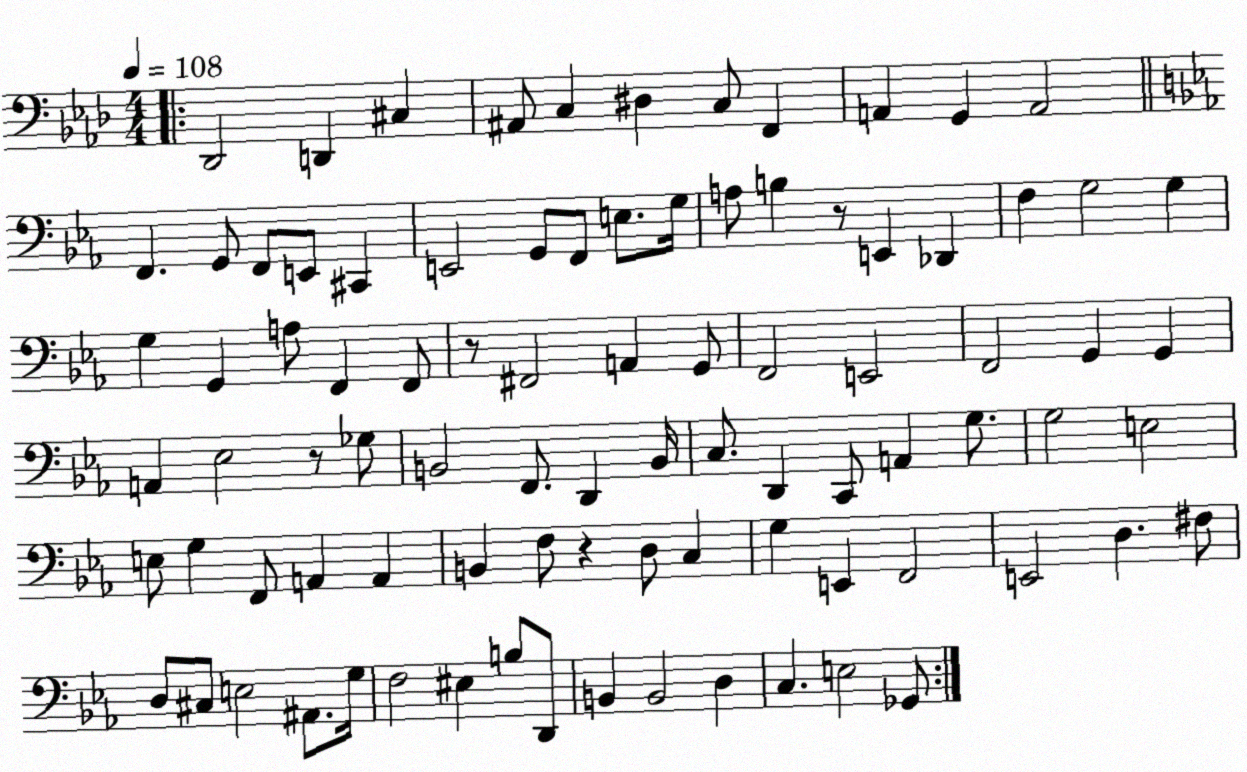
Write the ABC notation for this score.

X:1
T:
M:4/4
L:1/8
Q:1/4=108
K:Ab clef=bass
|: D,,4 =D,,2 ^C,2 | ^A,, C,2 ^D,2 C, F,,2 | =A,,2 G,,2 =A,,4 ||
K:Eb clef=bass
F,,3 G,, F,, =E,, ^C,,2 | =E,,4 G,, F,, =E,3/2 G,/2 | =A, =B,2 z =E,,2 _D,,2 | F,2 G,4 G,2 |
G,2 G,,2 =A, F,,2 F,, | z ^F,,4 =A,,2 G,, | F,,4 =E,,4 | F,,4 G,,2 G,,2 |
=A,,2 E,4 z _G, | =B,,4 F,,3/2 D,,2 =B,,/2 | C,3/2 D,,2 C,, =A,,2 G,3/2 | G,4 =E,4 |
=E, G,2 F,, =A,,2 =A,,2 | =B,,2 F, z2 D, C,2 | G,2 =E,,2 F,,4 | =E,,4 D,3 ^F, |
D, ^C, =E,4 ^A,,3/2 G,/2 | F,4 ^E,2 =B, D,, | =B,,2 =B,,4 D,2 | C,3 =E,4 _G,, :|